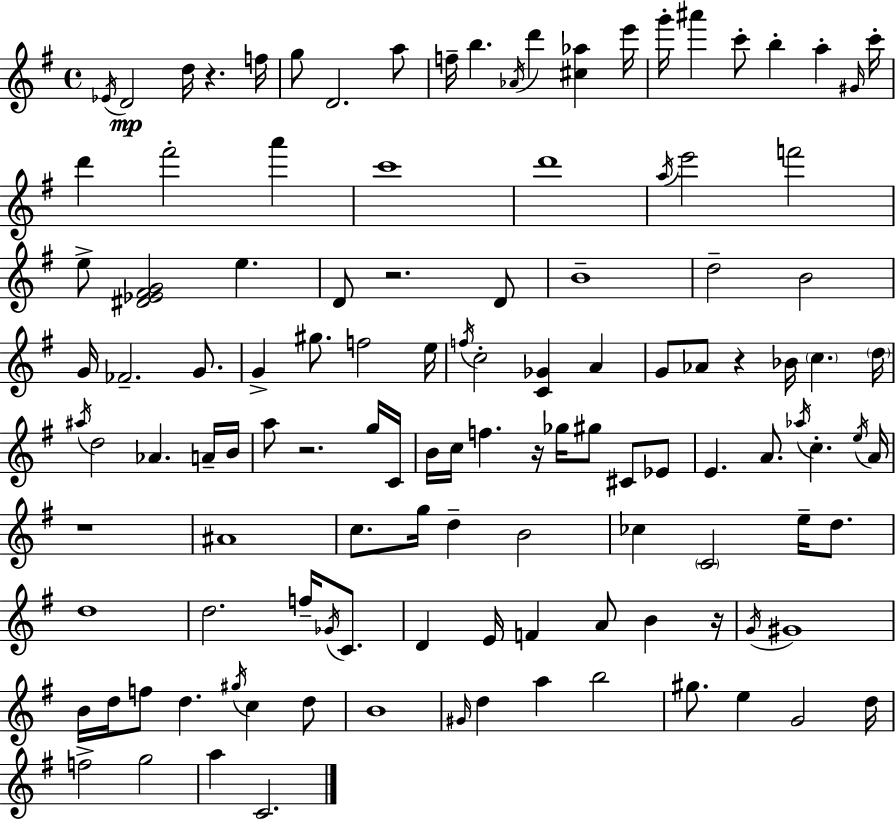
{Eb4/s} D4/h D5/s R/q. F5/s G5/e D4/h. A5/e F5/s B5/q. {Ab4/s} D6/q [C#5,Ab5]/q E6/s G6/s A#6/q C6/e B5/q A5/q {G#4/s} C6/s D6/q F#6/h A6/q C6/w D6/w {A5/s} E6/h F6/h E5/e [D#4,Eb4,F#4,G4]/h E5/q. D4/e R/h. D4/e B4/w D5/h B4/h G4/s Fb4/h. G4/e. G4/q G#5/e. F5/h E5/s {F5/s} C5/h [C4,Gb4]/q A4/q G4/e Ab4/e R/q Bb4/s C5/q. D5/s {A#5/s} D5/h Ab4/q. A4/s B4/s A5/e R/h. G5/s C4/s B4/s C5/s F5/q. R/s Gb5/s G#5/e C#4/e Eb4/e E4/q. A4/e. {Ab5/s} C5/q. {E5/s} A4/s R/w A#4/w C5/e. G5/s D5/q B4/h Cb5/q C4/h E5/s D5/e. D5/w D5/h. F5/s {Gb4/s} C4/e. D4/q E4/s F4/q A4/e B4/q R/s {G4/s} G#4/w B4/s D5/s F5/e D5/q. {G#5/s} C5/q D5/e B4/w {G#4/s} D5/q A5/q B5/h G#5/e. E5/q G4/h D5/s F5/h G5/h A5/q C4/h.